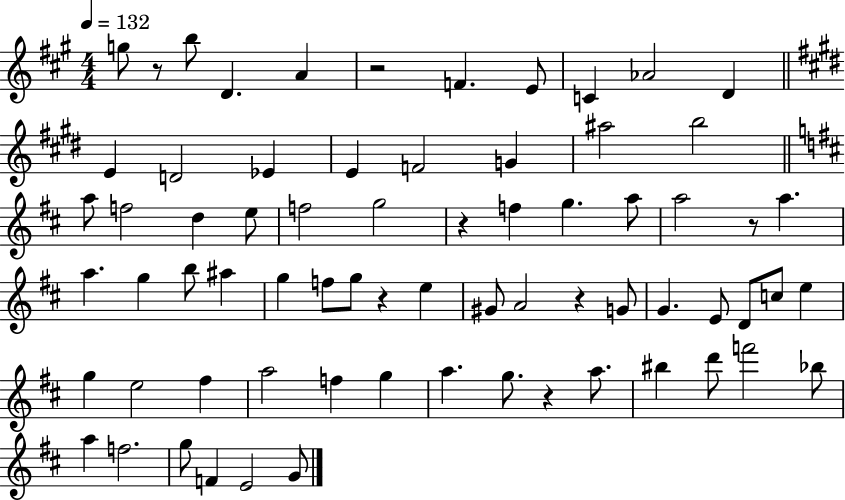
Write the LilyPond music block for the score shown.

{
  \clef treble
  \numericTimeSignature
  \time 4/4
  \key a \major
  \tempo 4 = 132
  g''8 r8 b''8 d'4. a'4 | r2 f'4. e'8 | c'4 aes'2 d'4 | \bar "||" \break \key e \major e'4 d'2 ees'4 | e'4 f'2 g'4 | ais''2 b''2 | \bar "||" \break \key d \major a''8 f''2 d''4 e''8 | f''2 g''2 | r4 f''4 g''4. a''8 | a''2 r8 a''4. | \break a''4. g''4 b''8 ais''4 | g''4 f''8 g''8 r4 e''4 | gis'8 a'2 r4 g'8 | g'4. e'8 d'8 c''8 e''4 | \break g''4 e''2 fis''4 | a''2 f''4 g''4 | a''4. g''8. r4 a''8. | bis''4 d'''8 f'''2 bes''8 | \break a''4 f''2. | g''8 f'4 e'2 g'8 | \bar "|."
}